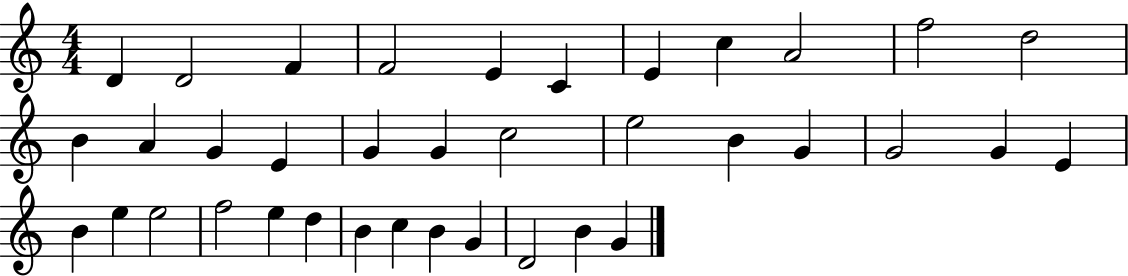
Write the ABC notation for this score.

X:1
T:
M:4/4
L:1/8
K:C
D2 D4 F2 | F4 E2 C2 | E2 c2 A4 | f4 d4 |
B2 A2 G2 E2 | G2 G2 c4 | e4 B2 G2 | G4 G2 E2 |
B2 e2 e4 | f4 e2 d2 | B2 c2 B2 G2 | D4 B2 G2 |]